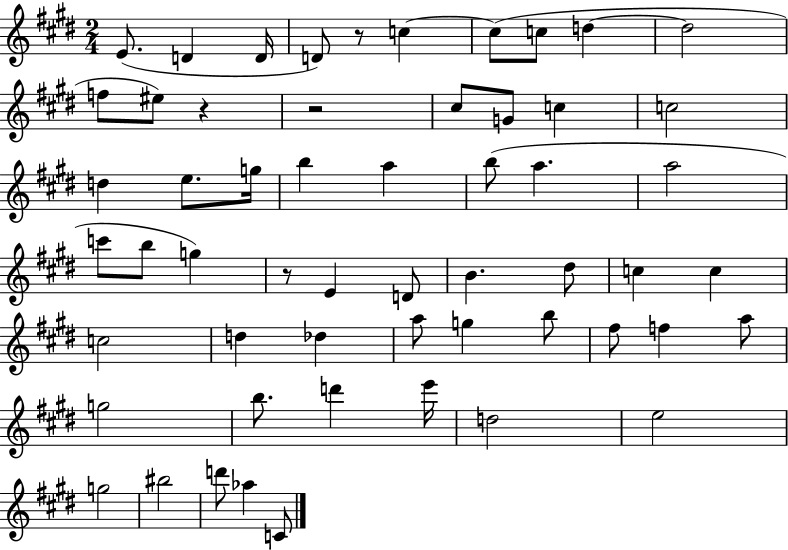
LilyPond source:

{
  \clef treble
  \numericTimeSignature
  \time 2/4
  \key e \major
  e'8.( d'4 d'16 | d'8) r8 c''4~ | c''8( c''8 d''4~ | d''2 | \break f''8 eis''8) r4 | r2 | cis''8 g'8 c''4 | c''2 | \break d''4 e''8. g''16 | b''4 a''4 | b''8( a''4. | a''2 | \break c'''8 b''8 g''4) | r8 e'4 d'8 | b'4. dis''8 | c''4 c''4 | \break c''2 | d''4 des''4 | a''8 g''4 b''8 | fis''8 f''4 a''8 | \break g''2 | b''8. d'''4 e'''16 | d''2 | e''2 | \break g''2 | bis''2 | d'''8 aes''4 c'8 | \bar "|."
}